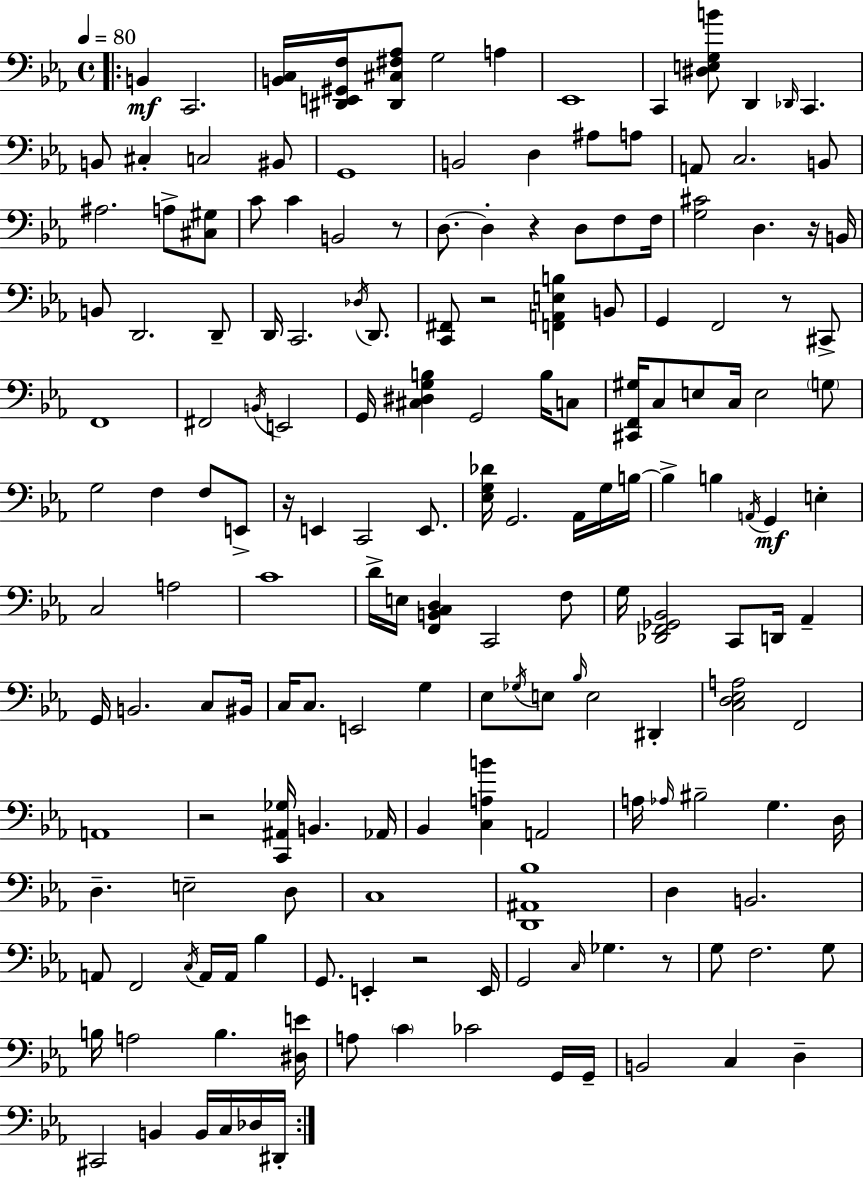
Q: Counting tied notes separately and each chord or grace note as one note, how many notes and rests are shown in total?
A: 174